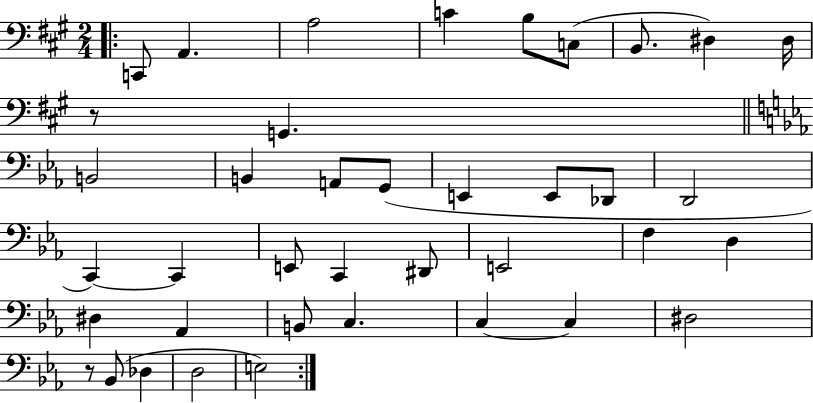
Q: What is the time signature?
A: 2/4